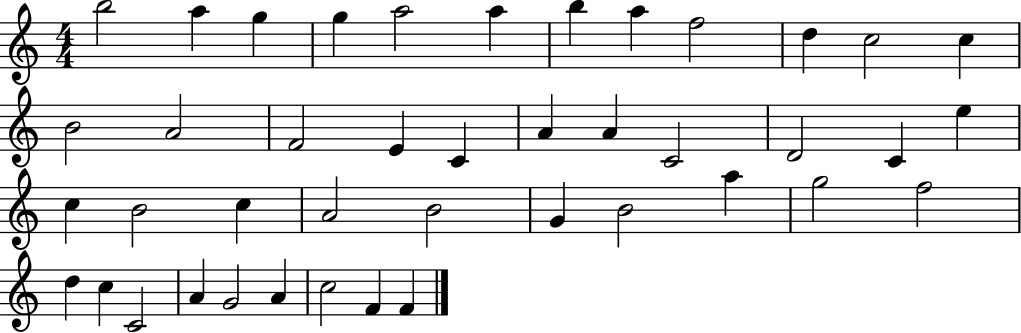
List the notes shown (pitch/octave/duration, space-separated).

B5/h A5/q G5/q G5/q A5/h A5/q B5/q A5/q F5/h D5/q C5/h C5/q B4/h A4/h F4/h E4/q C4/q A4/q A4/q C4/h D4/h C4/q E5/q C5/q B4/h C5/q A4/h B4/h G4/q B4/h A5/q G5/h F5/h D5/q C5/q C4/h A4/q G4/h A4/q C5/h F4/q F4/q